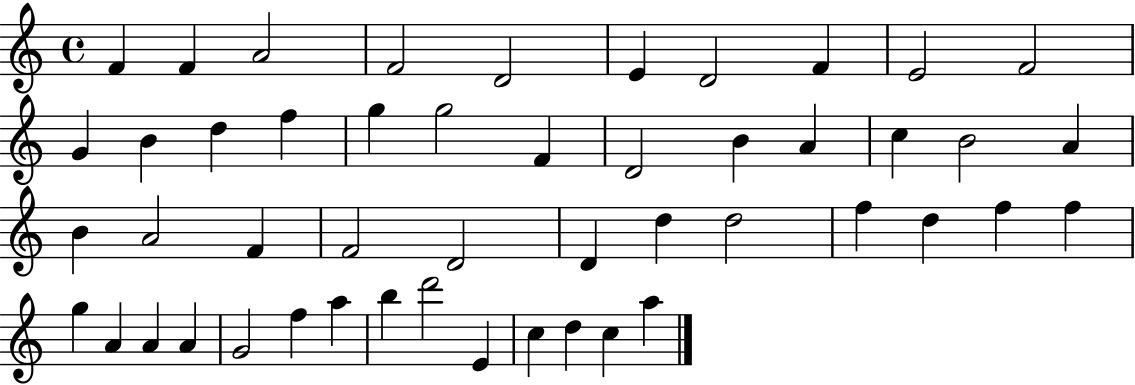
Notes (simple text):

F4/q F4/q A4/h F4/h D4/h E4/q D4/h F4/q E4/h F4/h G4/q B4/q D5/q F5/q G5/q G5/h F4/q D4/h B4/q A4/q C5/q B4/h A4/q B4/q A4/h F4/q F4/h D4/h D4/q D5/q D5/h F5/q D5/q F5/q F5/q G5/q A4/q A4/q A4/q G4/h F5/q A5/q B5/q D6/h E4/q C5/q D5/q C5/q A5/q